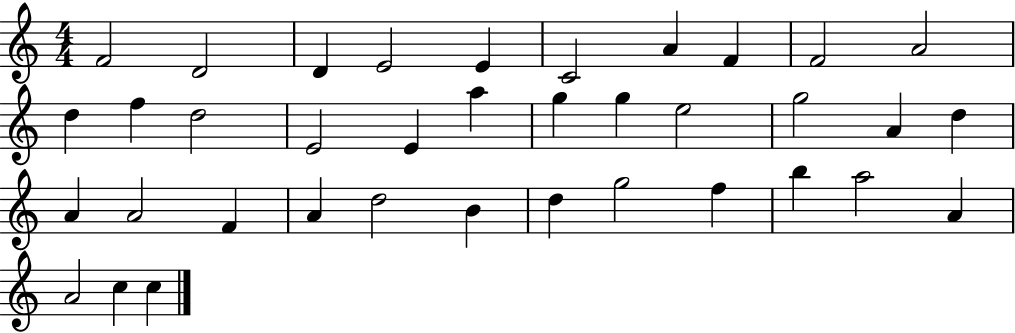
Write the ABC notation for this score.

X:1
T:
M:4/4
L:1/8
K:C
F4 D4 | D2 E4 E2 | C4 A2 F2 | F4 A4 |
d2 f2 d4 | E4 E2 a2 | g2 g2 e4 | g4 A2 d2 |
A2 A4 F2 | A2 d4 B2 | d2 g4 f2 | b2 a4 A2 |
A4 c2 c2 |]